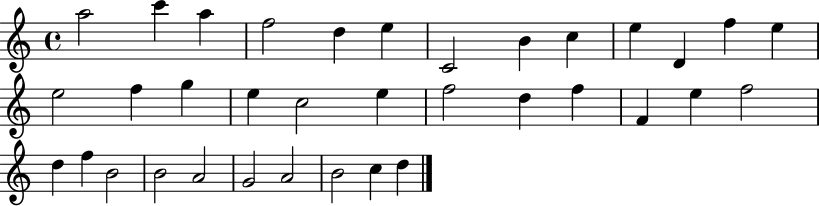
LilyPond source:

{
  \clef treble
  \time 4/4
  \defaultTimeSignature
  \key c \major
  a''2 c'''4 a''4 | f''2 d''4 e''4 | c'2 b'4 c''4 | e''4 d'4 f''4 e''4 | \break e''2 f''4 g''4 | e''4 c''2 e''4 | f''2 d''4 f''4 | f'4 e''4 f''2 | \break d''4 f''4 b'2 | b'2 a'2 | g'2 a'2 | b'2 c''4 d''4 | \break \bar "|."
}